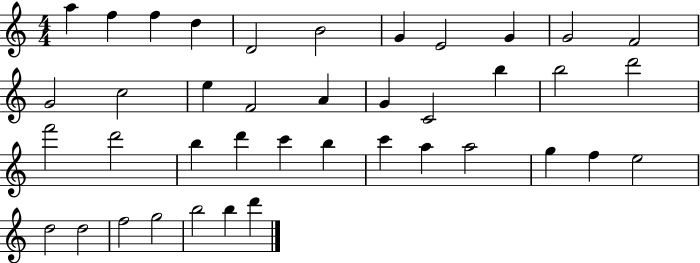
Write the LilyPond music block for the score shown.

{
  \clef treble
  \numericTimeSignature
  \time 4/4
  \key c \major
  a''4 f''4 f''4 d''4 | d'2 b'2 | g'4 e'2 g'4 | g'2 f'2 | \break g'2 c''2 | e''4 f'2 a'4 | g'4 c'2 b''4 | b''2 d'''2 | \break f'''2 d'''2 | b''4 d'''4 c'''4 b''4 | c'''4 a''4 a''2 | g''4 f''4 e''2 | \break d''2 d''2 | f''2 g''2 | b''2 b''4 d'''4 | \bar "|."
}